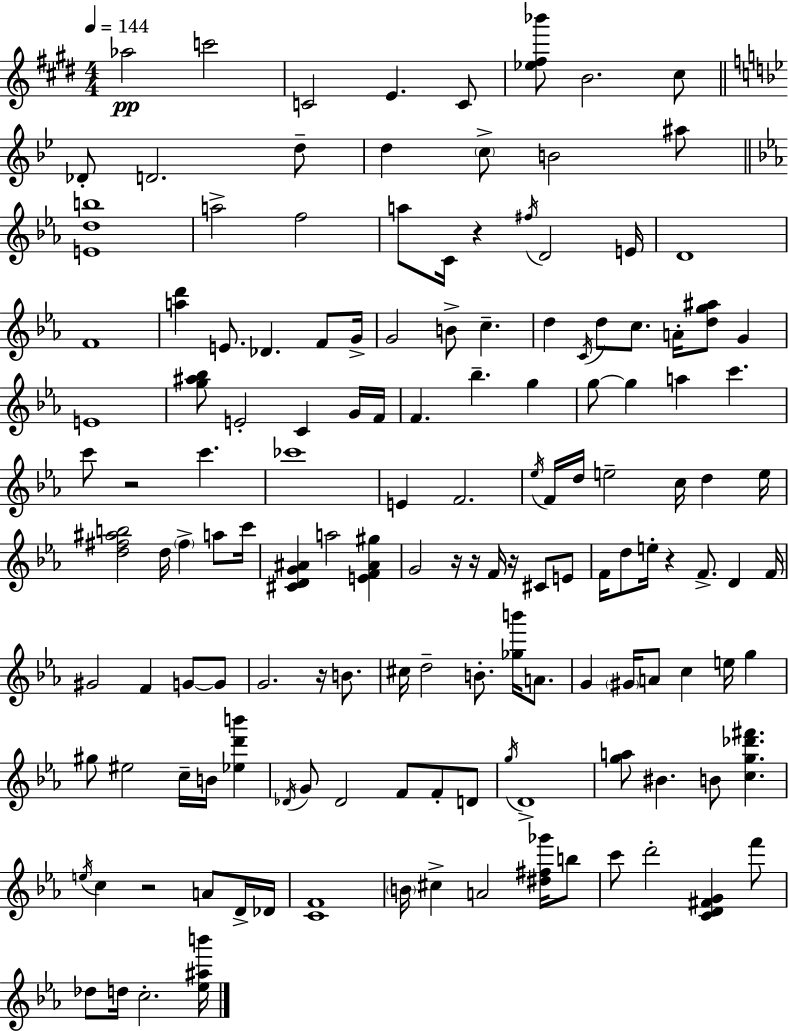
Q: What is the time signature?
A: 4/4